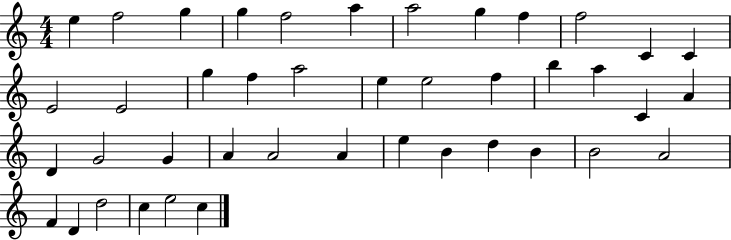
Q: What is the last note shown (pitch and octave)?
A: C5